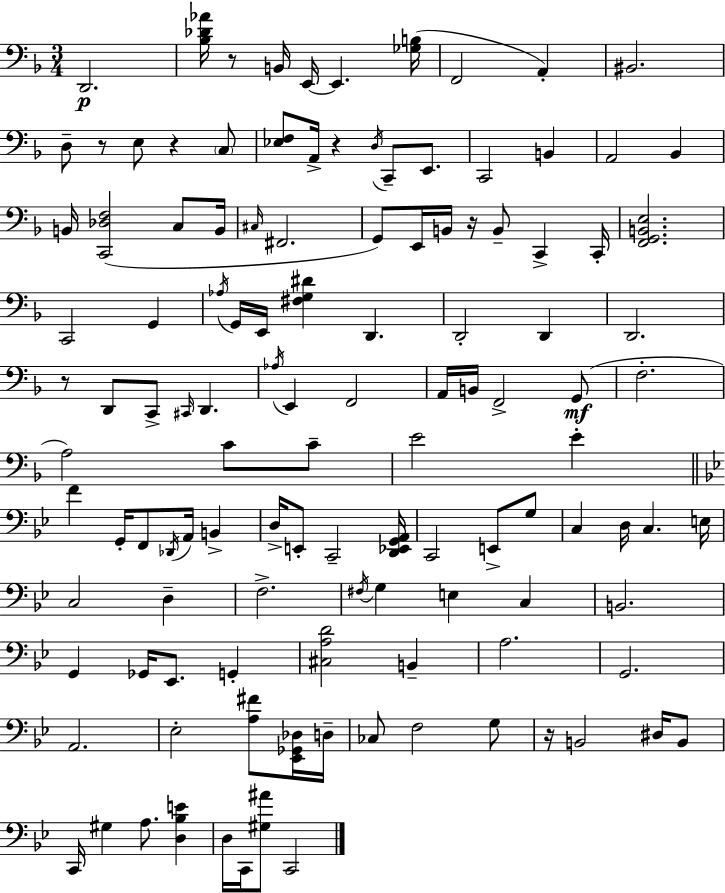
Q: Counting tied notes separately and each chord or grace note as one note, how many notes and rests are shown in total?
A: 120